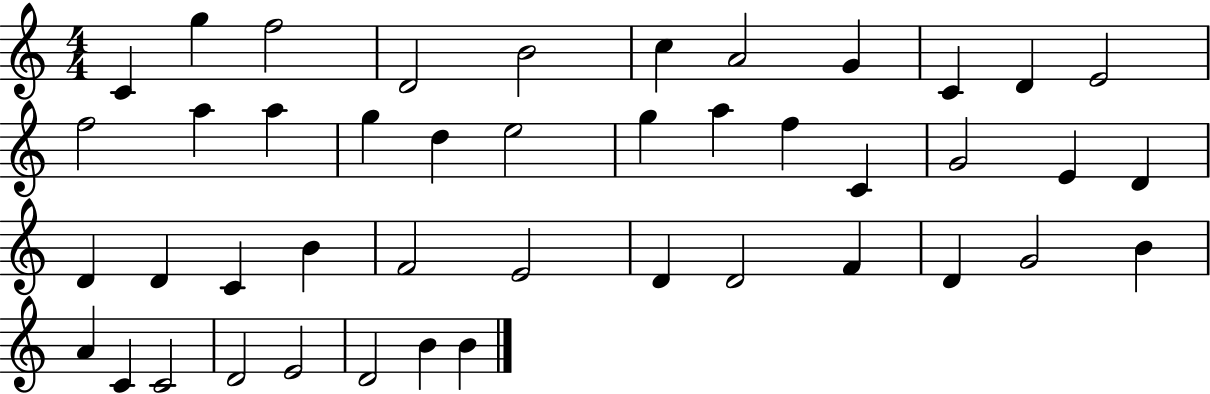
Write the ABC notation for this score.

X:1
T:
M:4/4
L:1/8
K:C
C2 g2 f4 | D4 B4 | c2 A4 G2 | C2 D2 E4 |
f4 a2 a2 | g2 d2 e4 | g2 a2 f2 C2 | G4 E2 D2 |
D2 D2 C2 B2 | F4 E4 | D2 D4 F2 | D2 G4 B2 |
A2 C2 C4 | D4 E4 | D4 B2 B2 |]